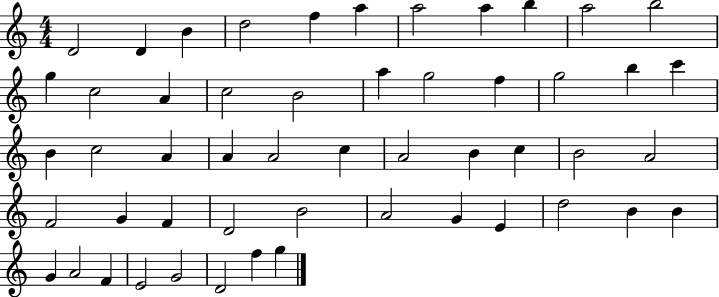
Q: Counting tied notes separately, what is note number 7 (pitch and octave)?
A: A5